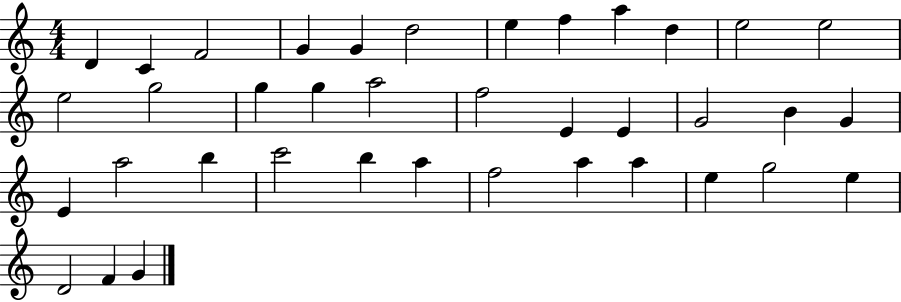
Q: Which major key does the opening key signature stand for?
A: C major